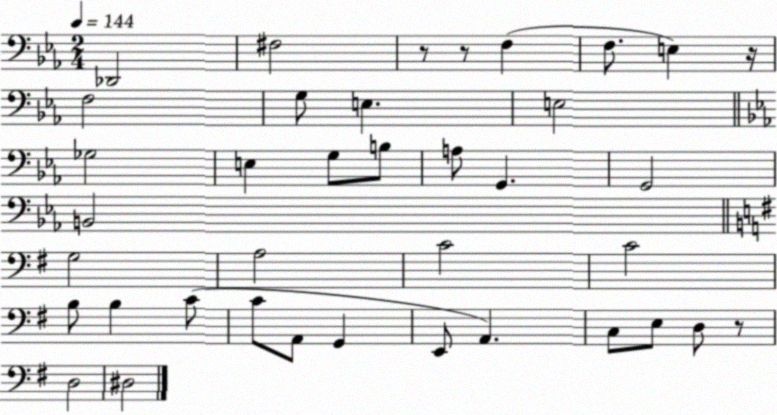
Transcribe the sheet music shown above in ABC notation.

X:1
T:
M:2/4
L:1/8
Q:1/4=144
K:Eb clef=bass
_D,,4 | ^F,4 | z z (F,2 | F,3/2 =E,2) z/2 |
F,4 | G, =E,3 | =E,4 ||
K:Eb clef=bass
_G,4 | =E,2 G, =B, | =A, G,,3 | G,,4 |
=B,,4 ||
K:Em clef=bass
G,4 | A,4 | C4 | C4 |
B, B,2 (C | C A,, G,,2 | E,, A,,3) | C, E, D, z |
D,4 | ^D,4 |]